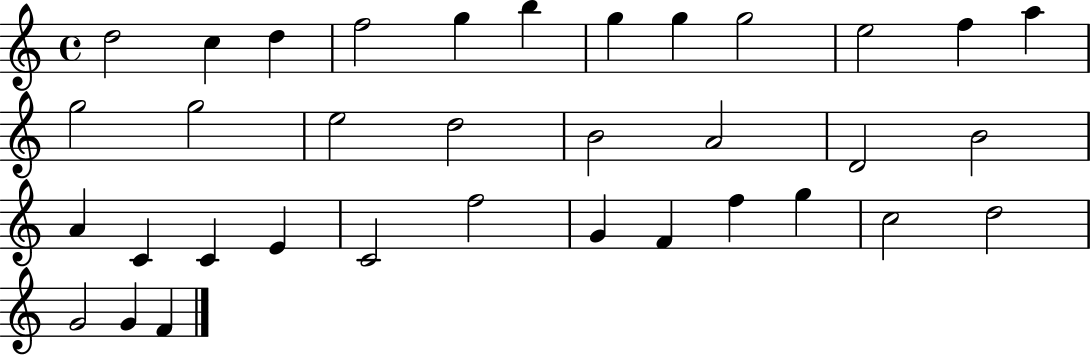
{
  \clef treble
  \time 4/4
  \defaultTimeSignature
  \key c \major
  d''2 c''4 d''4 | f''2 g''4 b''4 | g''4 g''4 g''2 | e''2 f''4 a''4 | \break g''2 g''2 | e''2 d''2 | b'2 a'2 | d'2 b'2 | \break a'4 c'4 c'4 e'4 | c'2 f''2 | g'4 f'4 f''4 g''4 | c''2 d''2 | \break g'2 g'4 f'4 | \bar "|."
}